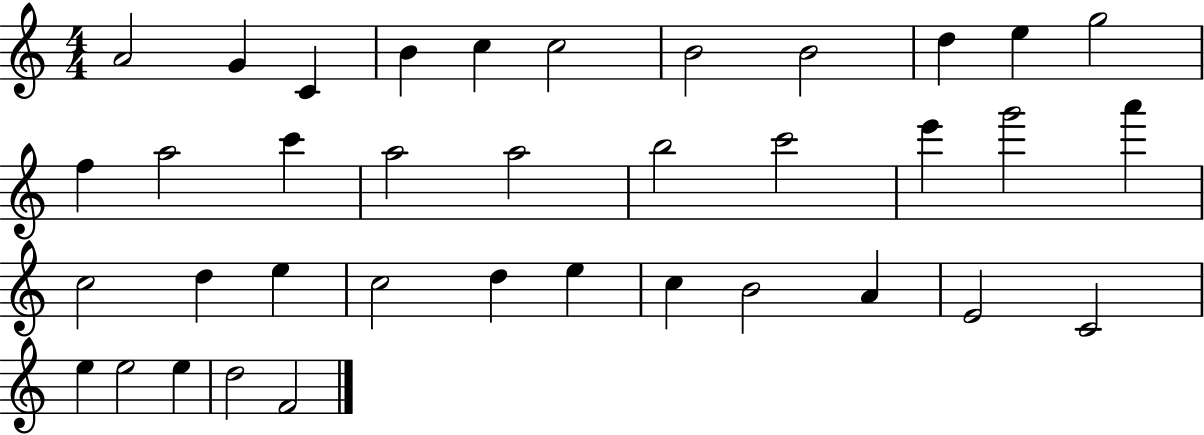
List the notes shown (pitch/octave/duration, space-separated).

A4/h G4/q C4/q B4/q C5/q C5/h B4/h B4/h D5/q E5/q G5/h F5/q A5/h C6/q A5/h A5/h B5/h C6/h E6/q G6/h A6/q C5/h D5/q E5/q C5/h D5/q E5/q C5/q B4/h A4/q E4/h C4/h E5/q E5/h E5/q D5/h F4/h